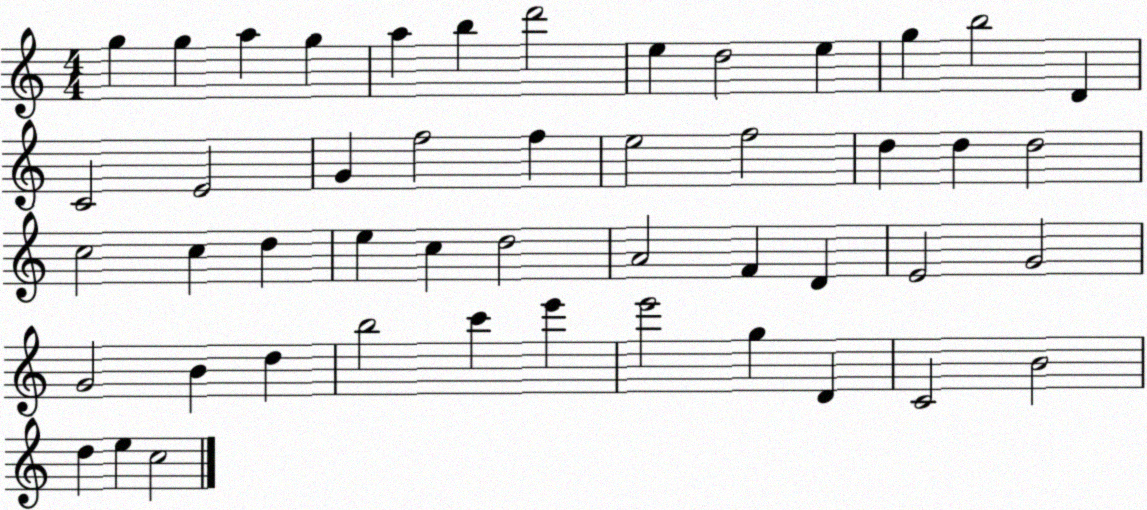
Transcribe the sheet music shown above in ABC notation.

X:1
T:
M:4/4
L:1/8
K:C
g2 g2 a2 g2 | a2 b2 d'4 | e2 d4 e2 | g2 b4 D2 |
C4 E4 | G2 f4 f2 | e4 f4 | d2 d2 d4 |
c4 c2 d2 | e2 c2 d4 | A4 F2 D2 | E4 G4 |
G4 B2 d2 | b4 c'2 e'2 | e'4 g2 D2 | C4 B4 |
d2 e2 c4 |]